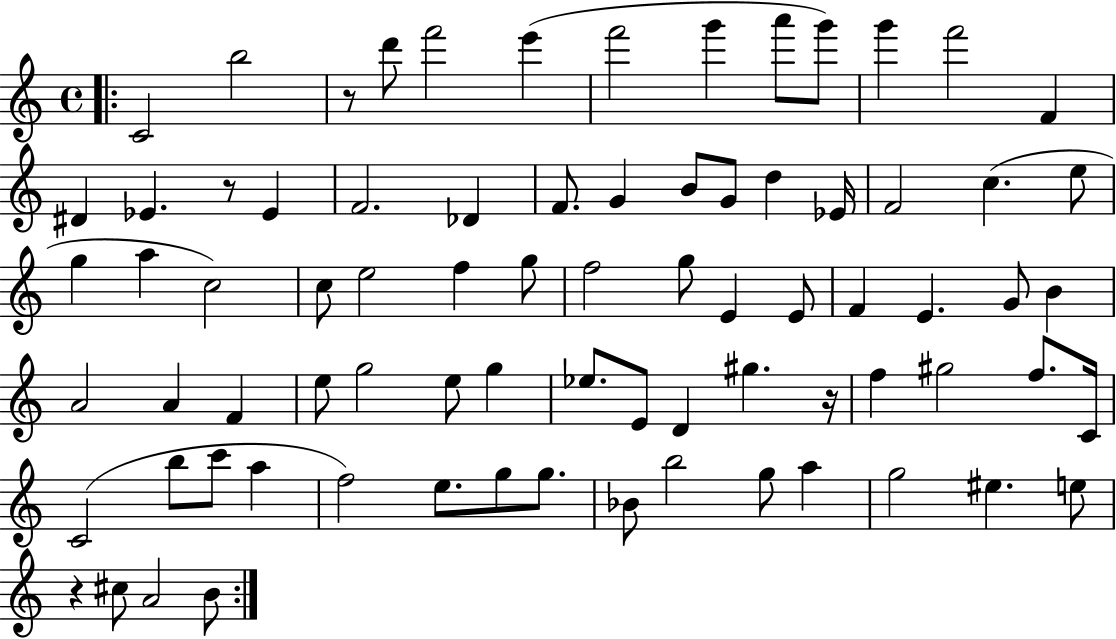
X:1
T:
M:C
L:1/8
K:C
|: C4 b4 | z d' f'4 (e'2 | f'4 g'2 a' g') | g'2 f'4 F2 |
^D2 _E3 z _E2 | F6 _D2 | F3/2 G2 B G d2 _E/2 | F4 (c3 e |
g2 a2 c4) | c e4 f2 g | f4 g E2 E | F2 E3 G B2 |
A4 A2 F2 | e g4 e g2 | _e3/2 =E D2 ^g3 z/2 | f2 ^g4 f3/2 C/2 |
(C4 b c' a2 | f4) e3/2 g g3/2 | _B =b4 g a2 | g4 ^e3 =e |
z2 ^c A4 B :|